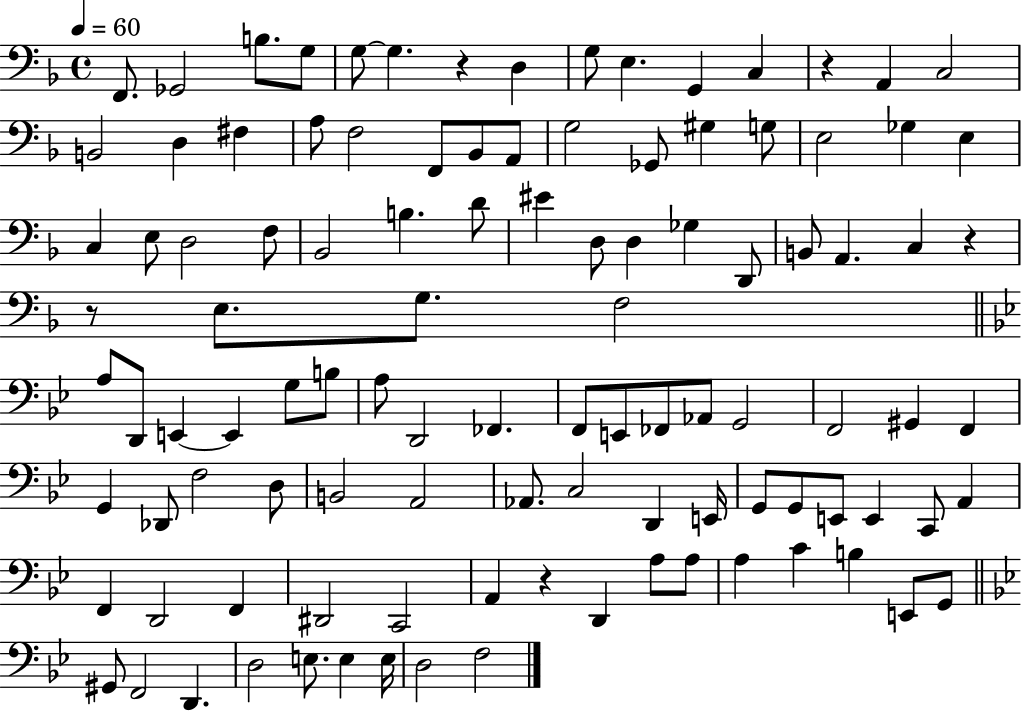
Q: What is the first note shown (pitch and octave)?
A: F2